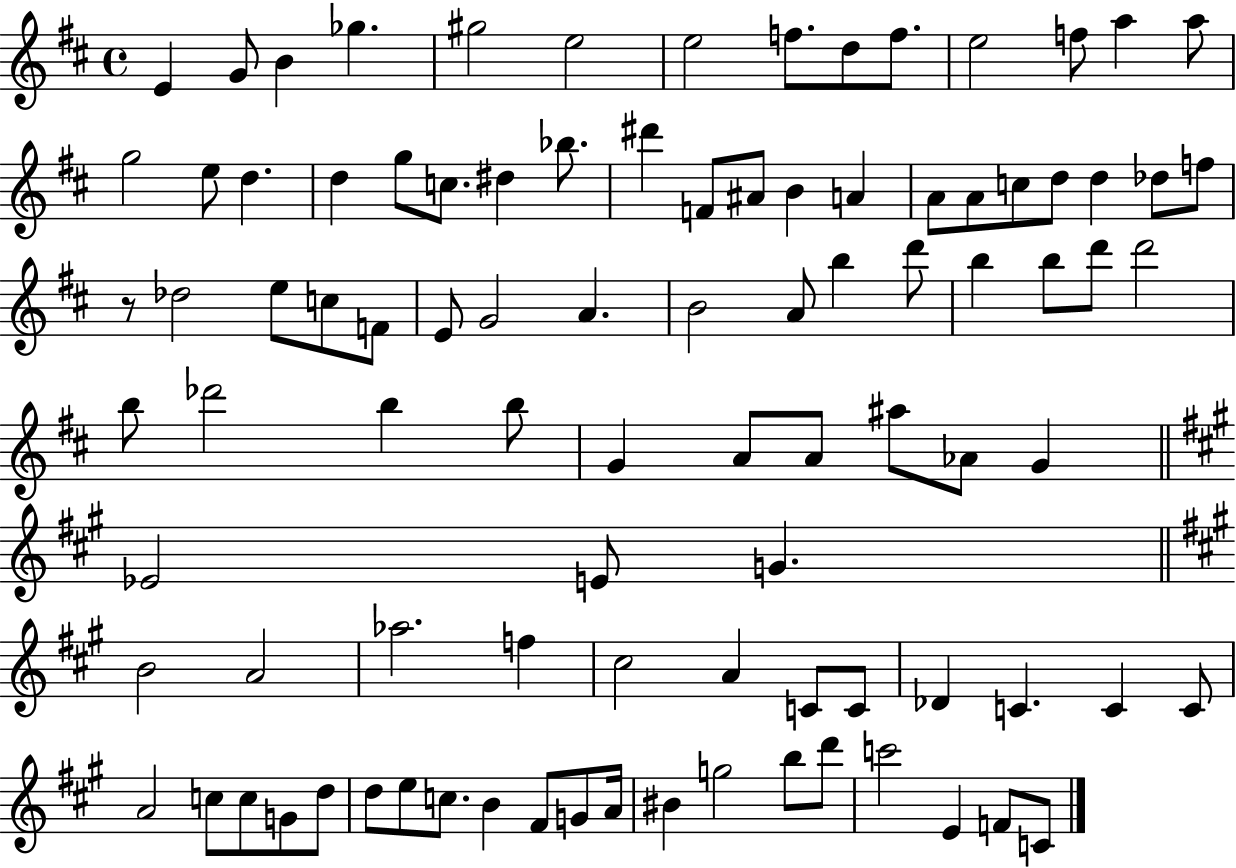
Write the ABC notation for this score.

X:1
T:
M:C
L:1/8
K:D
E2 G B2 _g3 | ^g4 e4 | e4 =f3/2 d =f3/2 | e4 =f a2 a |
g4 e d3 | d2 g =c3/2 ^d2 _b3/2 | ^d'2 =F ^A B2 =A2 | A A =c d d2 _d =f |
z _d4 e =c =F | E G4 A3 | B4 A b2 d' | b2 b d' d'4 |
b _d'4 b2 b | G2 A A ^a _A G2 ||
K:A
_E4 =E =G3 ||
K:A
B4 A4 | _a6 =f2 | c4 A2 =C =C | _D2 =C3 =C2 =C |
A4 =c =c =G d | d e =c3/2 B2 F =G A/2 | ^B2 =g4 =b d' | =c'4 E2 =F =C |]